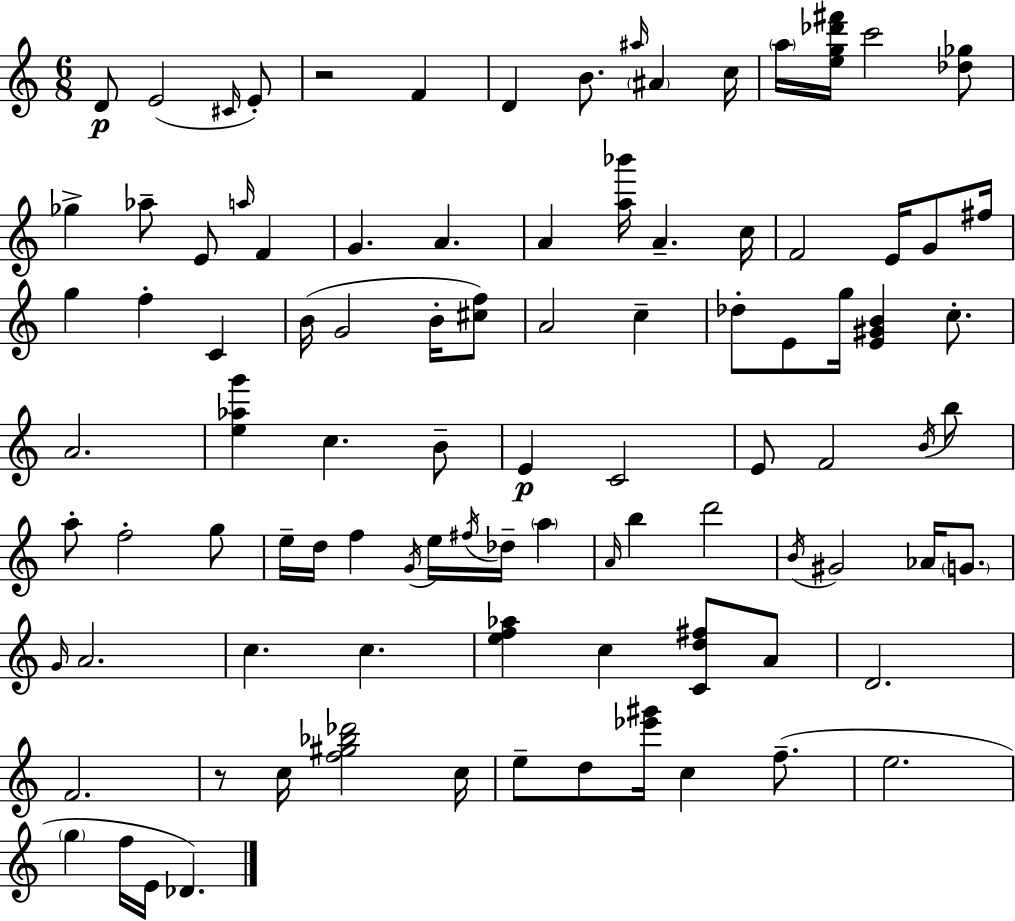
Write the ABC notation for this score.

X:1
T:
M:6/8
L:1/8
K:Am
!p!D (E4 {^C/2} .E) | z4 F2 | D2 B3/2 {^a/2} ^A2 c/2 | a/2 [eg_d'^f']/2 c'4 [_d_g] |
!accent!_g2 !tenuto!_a E {=a/2} F2 | G3 A3 | A2 [a_b']/2 !tenuto!A3 c/2 | F4 E/2 G ^f/2 |
g2 .f2 C2 | (B/2 G4 .B/2 [^cf]) | A4 !tenuto!c2 | ._d E g/2 [E^GB]2 .c3/2 |
A6 | [e_ag']2 c3 !tenuto!B | !p!E2 C4 | E F4 {/B/2} b |
.a .f4 g | !tenuto!e/2 d/2 f2 {/G/2} e/2 {/^f/2} !tenuto!_d/2 a2 | {A/2} b2 d'4 | {/B/2} ^G4 _A/2 =G3/2 |
{G/2} A6 | c3 c3 | [ef_a]2 c2 [Cd^f] =A | D6 |
F6 | z c/2 [f^g_b_d']4 c/2 | !tenuto!e d [_e'^g']/2 c2 (!tenuto!f3/2 | e6 |
g2 f/2 E/2 _D3) |]